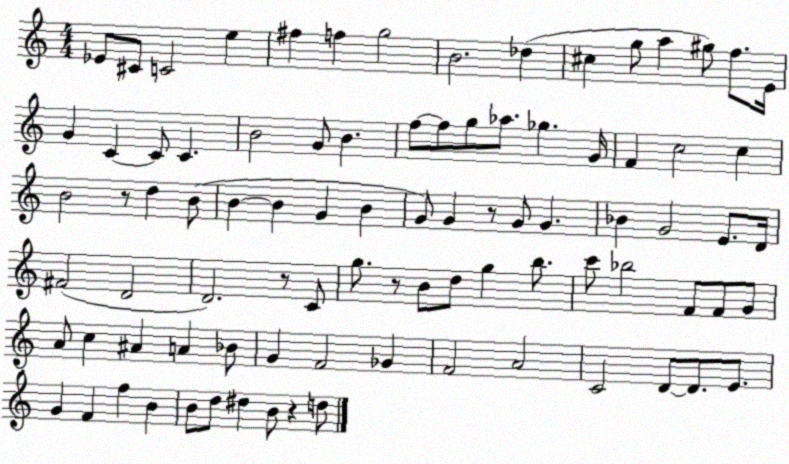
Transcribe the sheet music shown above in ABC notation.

X:1
T:
M:4/4
L:1/8
K:C
_E ^C =C4 =e2 | ^f2 =f2 g4 | B6 (_d2 | ^c2 g a2 ^g) f3/2 E/2 |
G2 C2- C C3 | B4 G B3 | f- f g _a3/2 _g3 =G/2 | F2 c4 c2 |
B4 z d2 (B | B2- B2 G2 B2 | G) G2 z G G3 | _B2 G4 E3/2 D/2 |
(^F4 D4 | D6) z C | g3/2 z B d g2 b3/2 | c' _b4 F F G |
A c2 ^A2 =A2 _B | G2 F4 _G2 | F4 A4 | C4 D- D3/2 E3/2 |
G2 F2 f2 B2 | B d ^d2 B z2 =d |]